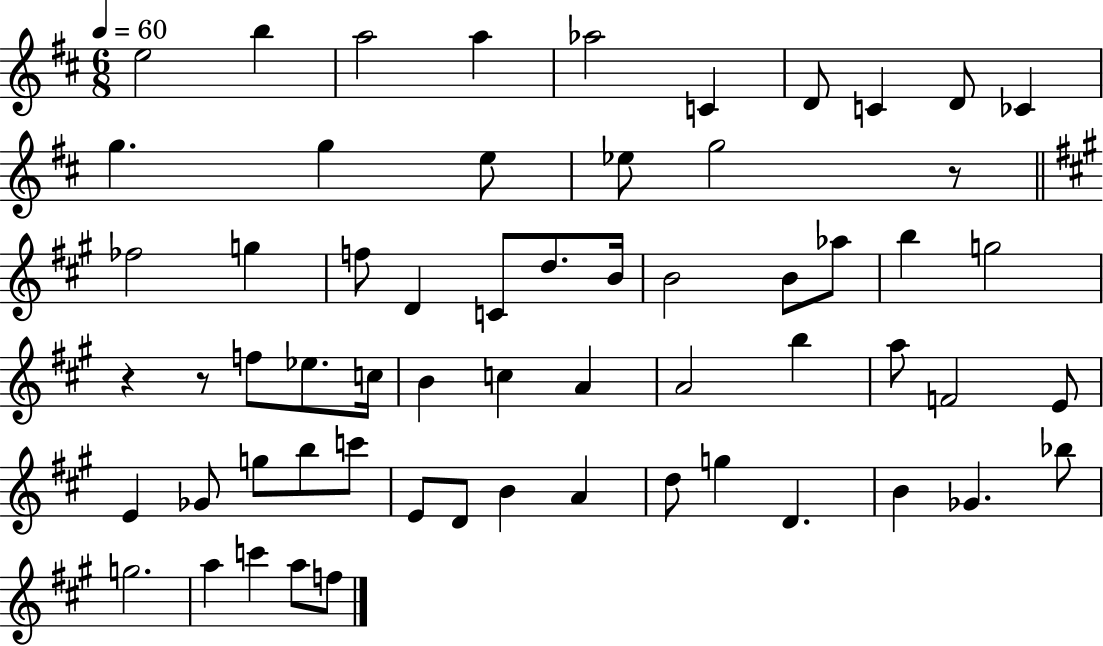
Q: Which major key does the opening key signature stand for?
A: D major